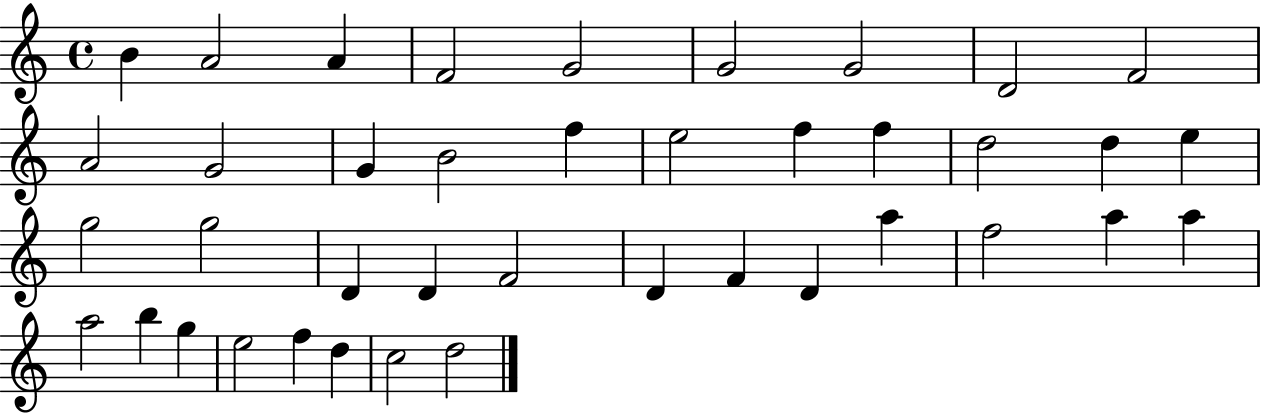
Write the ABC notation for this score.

X:1
T:
M:C
L:1/8
K:C
B2 A4 A2 | F4 G4 | G4 G4 | D4 F4 |
A4 G4 | G2 B4 f2 | e4 f2 f2 | d4 d2 e2 |
g4 g4 | D2 D2 F4 | D2 F2 D2 a2 | f4 a2 a2 |
a4 b2 g2 | e4 f2 d2 | c4 d4 |]